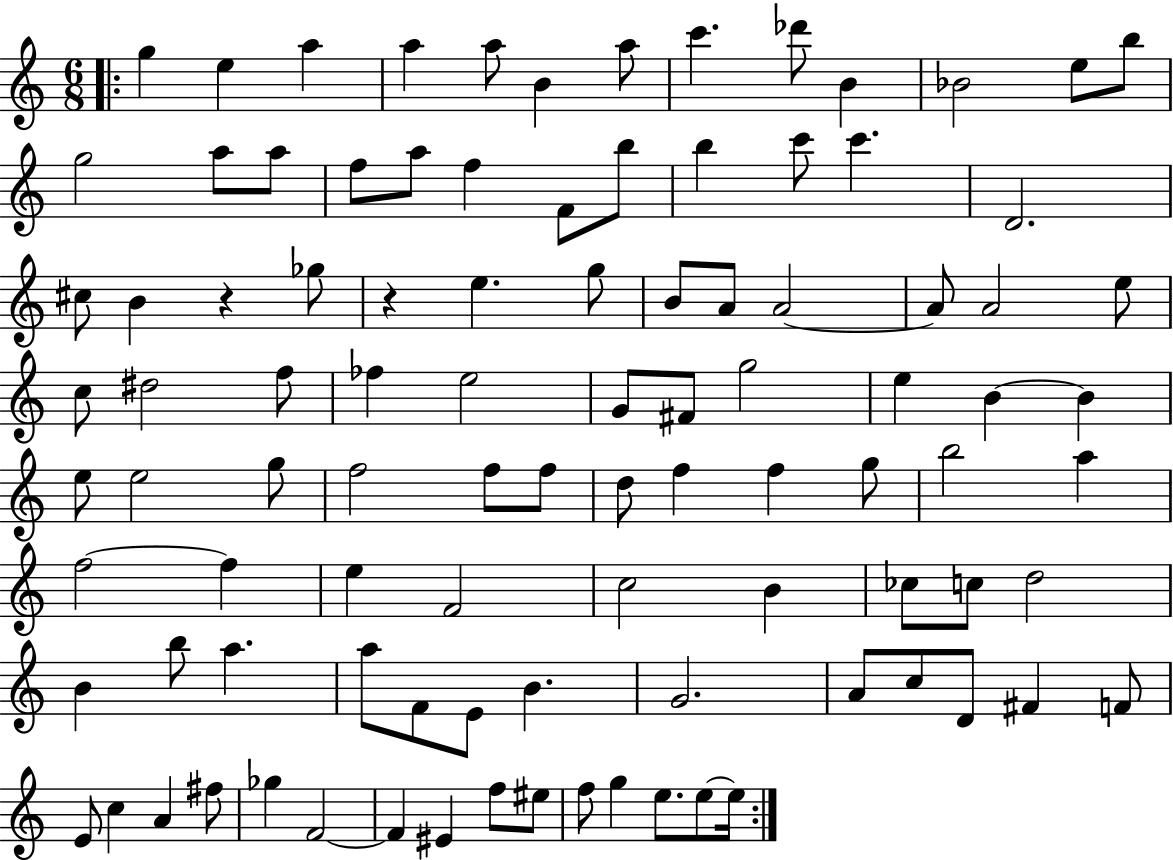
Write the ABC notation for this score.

X:1
T:
M:6/8
L:1/8
K:C
|: g2 e2 a2 | a2 a B2 a | c'3 _d' B2 | _B4 e =b |
g4 a a | f a f2 F b | b2 c' c'3 | D6 |
^c B2 z2 _g | z2 e3 g | B A A4- | A A4 e |
c ^d4 f | _f2 e4 | G ^F g4 | e2 B2- B2 |
e e4 g | f4 f f | d f2 f2 g | b4 a2 |
f4- f2 | e2 F4 | c4 B2 | _c =c d4 |
B2 b a3 | a F E B3 | G6 | A c D ^F2 =F |
E c2 A2 ^f | _g2 F4- | F2 ^E2 f ^e | f g2 e3/2 e- e/2 :|